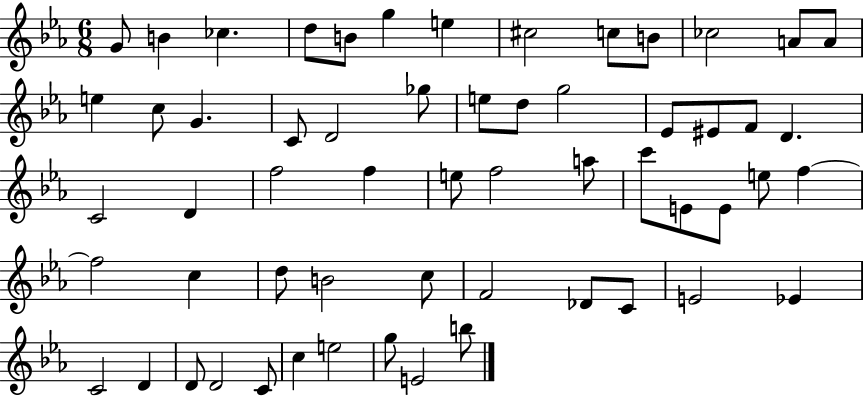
G4/e B4/q Cb5/q. D5/e B4/e G5/q E5/q C#5/h C5/e B4/e Cb5/h A4/e A4/e E5/q C5/e G4/q. C4/e D4/h Gb5/e E5/e D5/e G5/h Eb4/e E#4/e F4/e D4/q. C4/h D4/q F5/h F5/q E5/e F5/h A5/e C6/e E4/e E4/e E5/e F5/q F5/h C5/q D5/e B4/h C5/e F4/h Db4/e C4/e E4/h Eb4/q C4/h D4/q D4/e D4/h C4/e C5/q E5/h G5/e E4/h B5/e